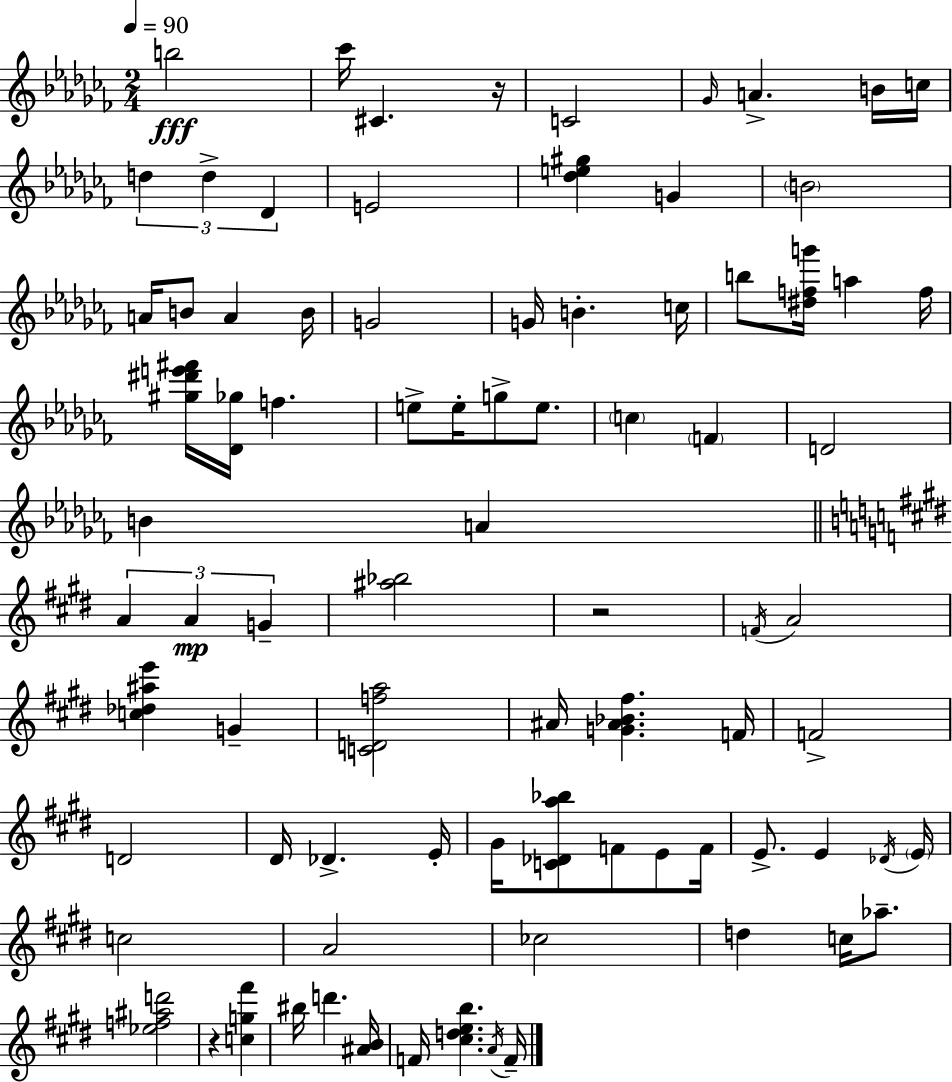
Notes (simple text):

B5/h Cb6/s C#4/q. R/s C4/h {Gb4/s} A4/q. B4/s C5/s 3(D5/q D5/q Db4/q) E4/h [Db5,E5,G#5]/q G4/q B4/h A4/s B4/e A4/q B4/s G4/h G4/s B4/q. C5/s B5/e [D#5,F5,G6]/s A5/q F5/s [G#5,D#6,E6,F#6]/s [Db4,Gb5]/s F5/q. E5/e E5/s G5/e E5/e. C5/q F4/q D4/h B4/q A4/q 3(A4/q A4/q G4/q) [A#5,Bb5]/h R/h {F4/s} A4/h [C5,Db5,A#5,E6]/q G4/q [C4,D4,F5,A5]/h A#4/s [G4,A#4,Bb4,F#5]/q. F4/s F4/h D4/h D#4/s Db4/q. E4/s G#4/s [C4,Db4,A5,Bb5]/e F4/e E4/e F4/s E4/e. E4/q {Db4/s} E4/s C5/h A4/h Cb5/h D5/q C5/s Ab5/e. [Eb5,F5,A#5,D6]/h R/q [C5,G5,F#6]/q B#5/s D6/q. [A#4,B4]/s F4/s [C#5,D5,E5,B5]/q. {A4/s} F4/s